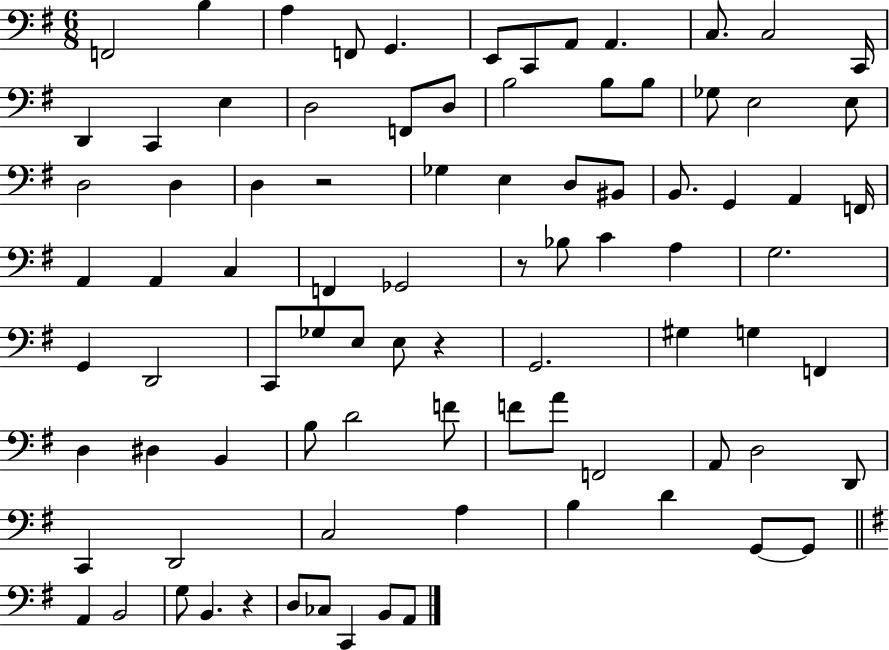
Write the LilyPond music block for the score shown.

{
  \clef bass
  \numericTimeSignature
  \time 6/8
  \key g \major
  f,2 b4 | a4 f,8 g,4. | e,8 c,8 a,8 a,4. | c8. c2 c,16 | \break d,4 c,4 e4 | d2 f,8 d8 | b2 b8 b8 | ges8 e2 e8 | \break d2 d4 | d4 r2 | ges4 e4 d8 bis,8 | b,8. g,4 a,4 f,16 | \break a,4 a,4 c4 | f,4 ges,2 | r8 bes8 c'4 a4 | g2. | \break g,4 d,2 | c,8 ges8 e8 e8 r4 | g,2. | gis4 g4 f,4 | \break d4 dis4 b,4 | b8 d'2 f'8 | f'8 a'8 f,2 | a,8 d2 d,8 | \break c,4 d,2 | c2 a4 | b4 d'4 g,8~ g,8 | \bar "||" \break \key g \major a,4 b,2 | g8 b,4. r4 | d8 ces8 c,4 b,8 a,8 | \bar "|."
}